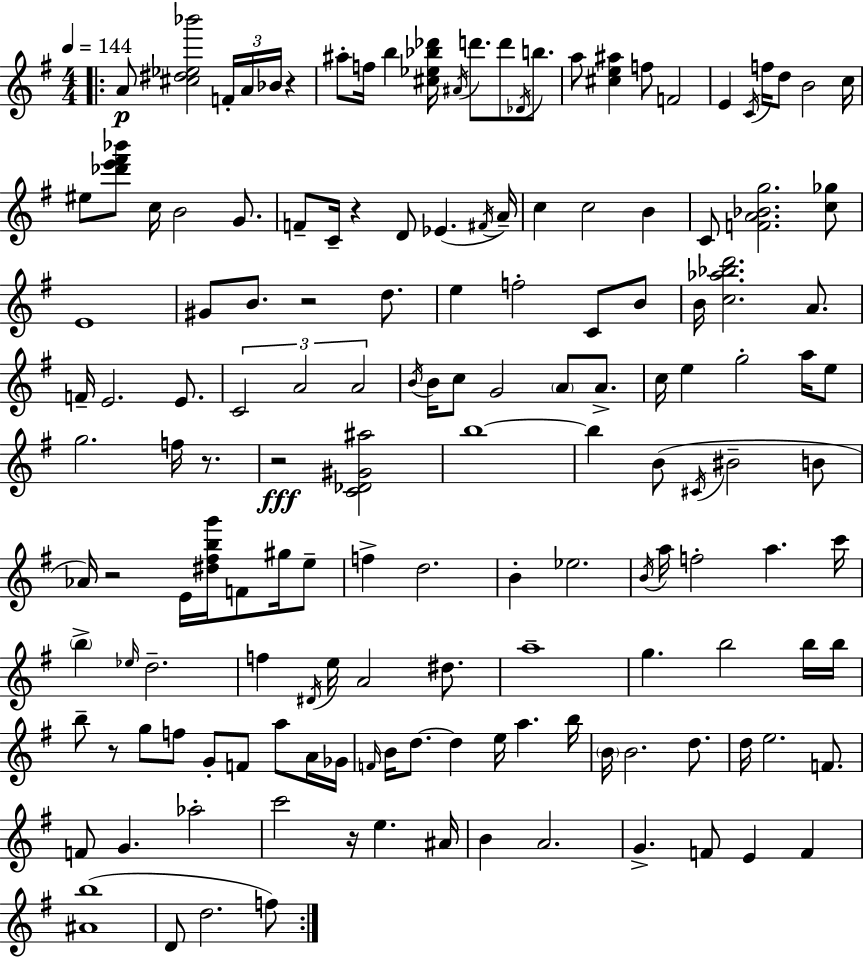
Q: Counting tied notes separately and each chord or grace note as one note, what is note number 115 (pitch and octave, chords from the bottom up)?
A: F4